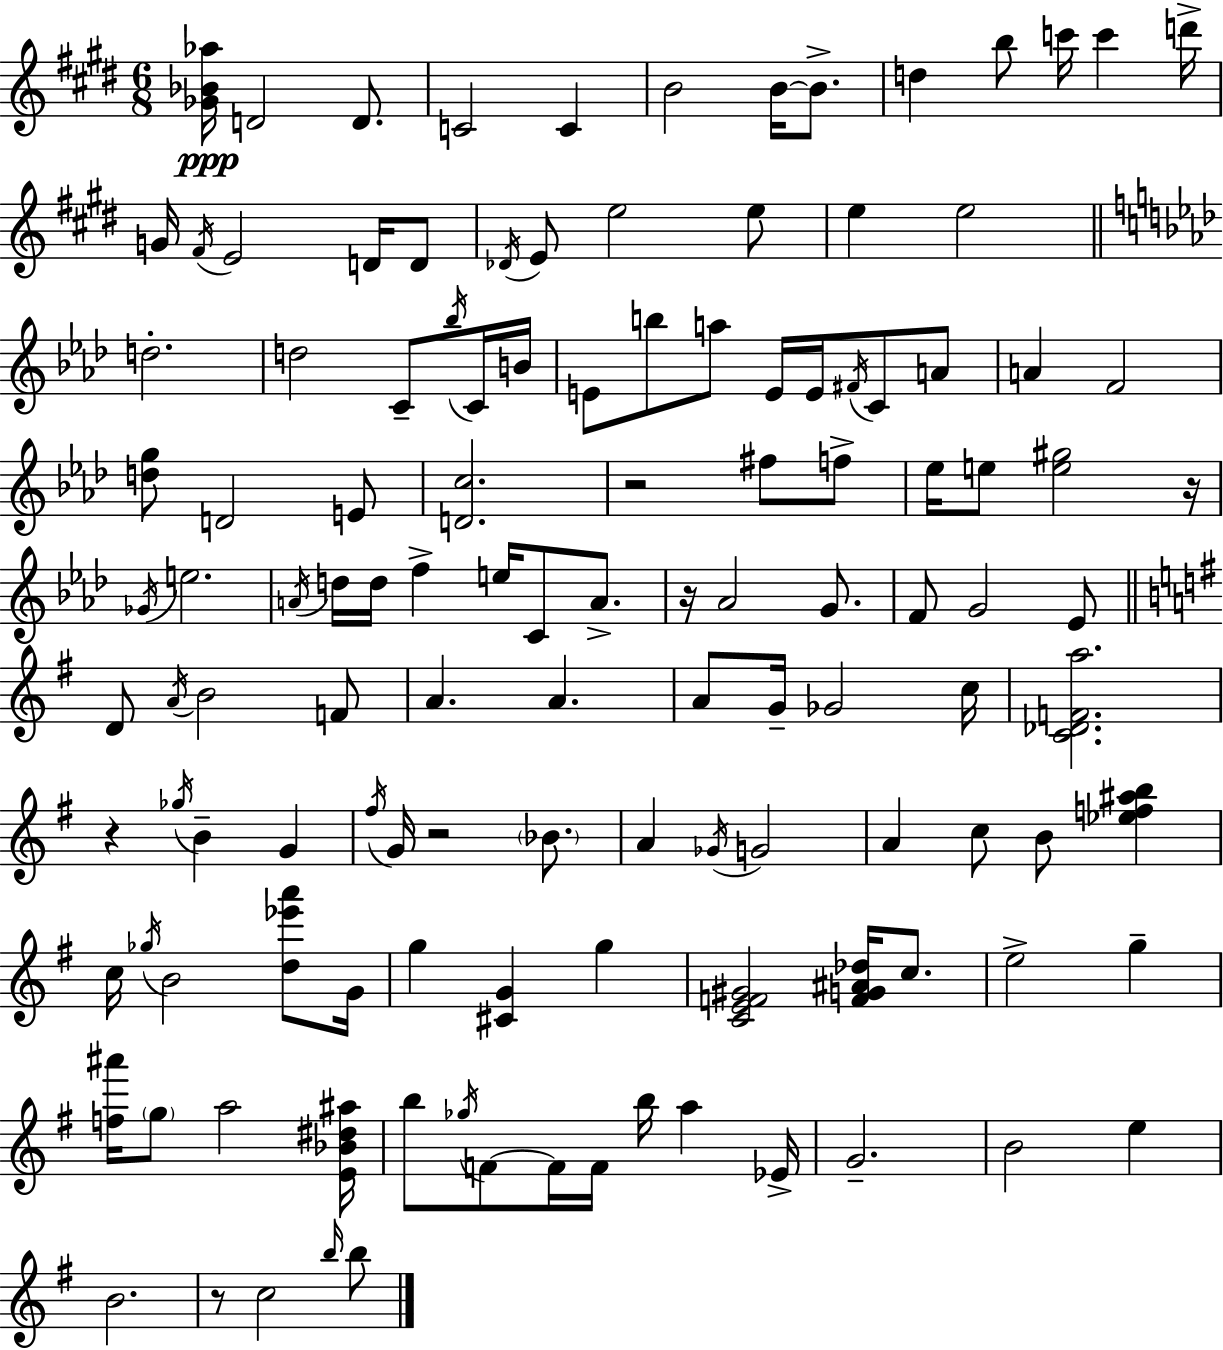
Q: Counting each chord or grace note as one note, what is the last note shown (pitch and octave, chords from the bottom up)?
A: B5